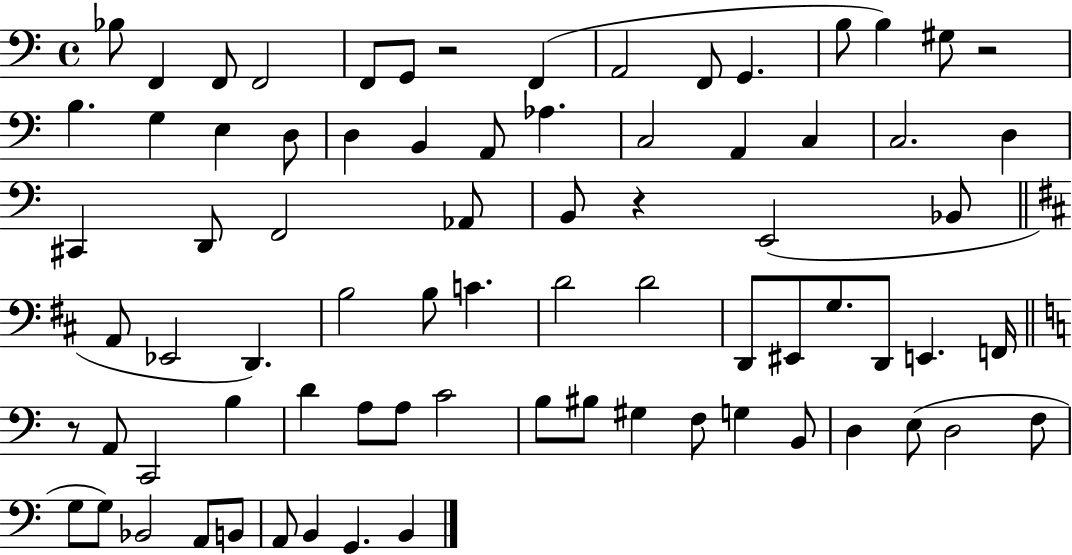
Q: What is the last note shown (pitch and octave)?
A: B2